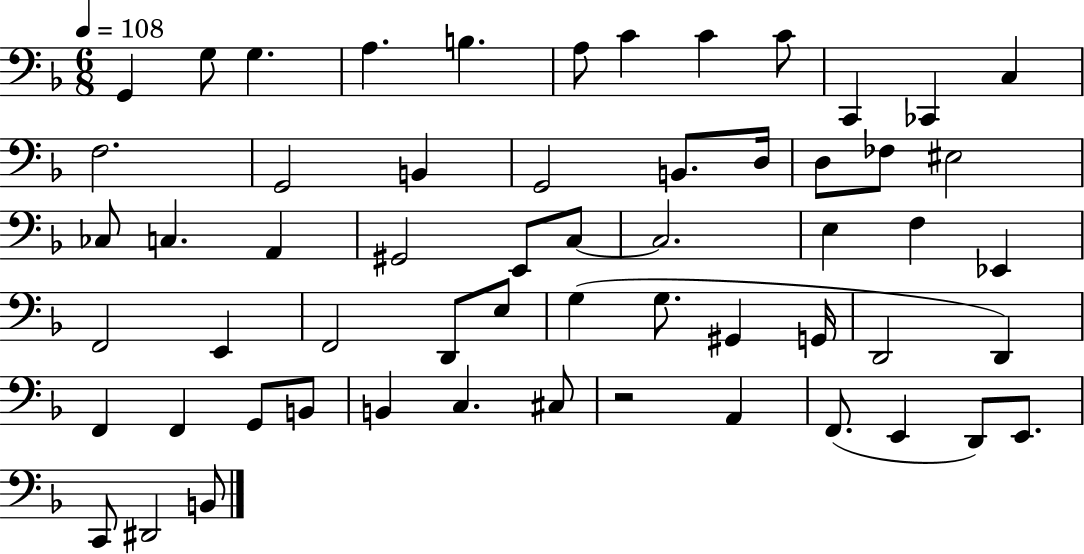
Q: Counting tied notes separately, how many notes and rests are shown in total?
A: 58